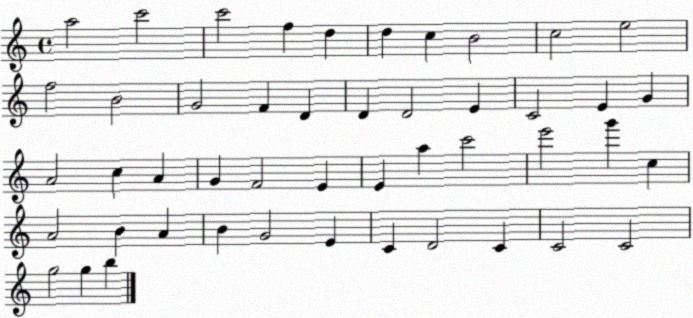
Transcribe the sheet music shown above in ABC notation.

X:1
T:
M:C
L:1/8
K:C
a4 c'4 | c'4 f2 d2 | d2 c2 B4 | c4 e4 |
f4 B4 | G4 F2 D2 | D2 D4 E2 | C4 E2 G2 |
A4 c2 A2 | G2 F4 E2 | E2 a2 c'4 | e'4 g'2 c2 |
A4 B2 A2 | B2 G4 E2 | C2 D4 C2 | C4 C4 |
g4 g2 b2 |]